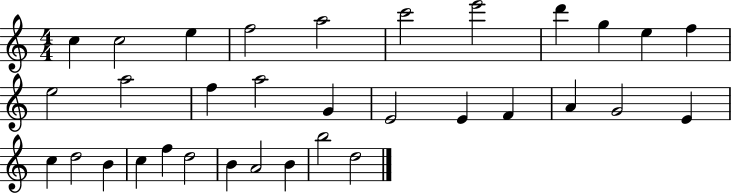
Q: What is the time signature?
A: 4/4